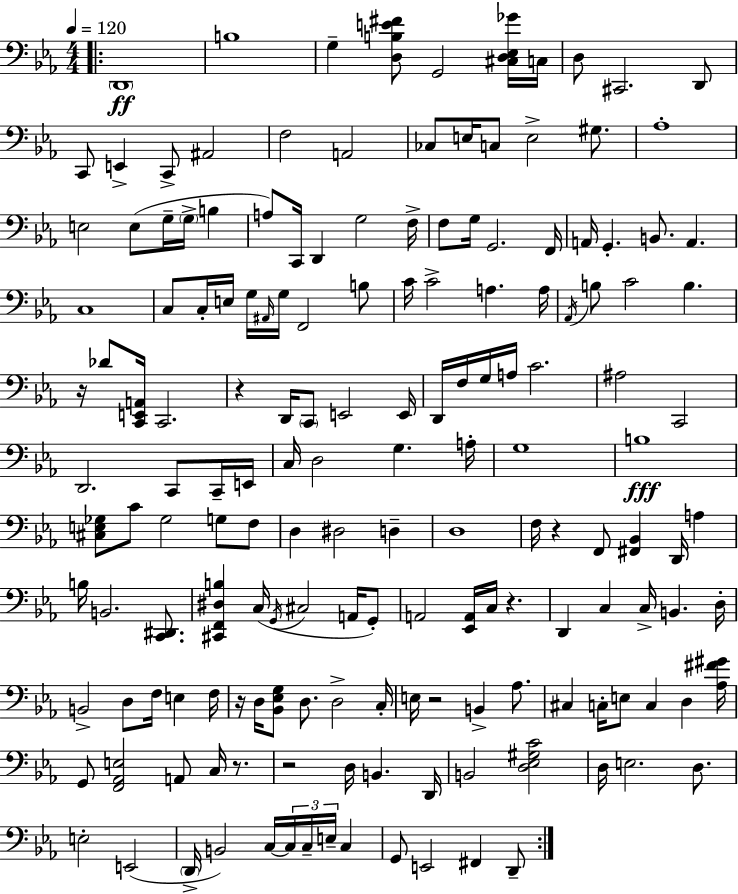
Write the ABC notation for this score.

X:1
T:
M:4/4
L:1/8
Q:1/4=120
K:Eb clef=bass
|: !ff!D,,8 | =B,8 | !tenuto!G,2 [D,=B,=E^F] G,,4 [^C,D,_E,_G]/2 =C,/2 | D, ^C,,6 D,, |
C,, !accent!=E,,2 !accent!C,, ^A,,4 | F,4 =A,,4 | _C, =E,/2 =C, !accent!=E,4 ^G,3/2 | .A,8 |
=E,4 (=E, !tenuto!G,/2 !accent!G,/2 =B,2 | =A,) C,,/2 D,,2 G,4 !accent!F,/2 | F, G,/2 G,,6 F,,/2 | =A,,/2 .G,,3 =B,,3/2 =A,,3 |
C,8 | C, .C,/2 =E,/2 G,/2 {^A,,/2} G,/2 F,,4 =B, | C/2 !accent!C4 =A,3 =A,/2 | {/A,,/2} =B, C4 =B,3 |
z/2 _D [C,,=E,,=A,,]/2 C,,6 | z2 D,,/2 C,, =E,,4 =E,,/2 | D,,/2 F,/2 G,/2 =A,/2 C6 | ^A,4 C,,4 |
D,,6 C,, !tenuto!C,,/2 =E,,/2 | C,/2 D,4 G,3 .=A,/2 | G,8 | !fff!=B,8 |
[^C,=E,_G,] =C _G,4 =G, F, | D,2 ^D,4 !tenuto!=D,2 | D,8 | F,/2 z2 F,, [^F,,B,,]2 D,,/2 =A,2 |
=B,/2 =B,,6 [C,,^D,,]3/2 | [^C,,F,,^D,=B,]2 (=C,/2 {/G,,/2} ^C,4 =A,,/2 .G,,) | =A,,4 [E,,=A,,]/2 C,/2 z3 | D,,2 C,2 !accent!C,/2 =B,,3 .D,/2 |
!accent!=B,,4 D, F,/2 =E,2 F,/2 | z/2 D,/2 [B,,E,G,] D,3/2 !accent!D,4 .C,/2 | =E,/2 z4 !accent!=B,,2 A,3/2 | ^C,2 .=C,/2 =E, =C,2 D,2 [A,^F^G]/2 |
G,, [F,,A,,=E,]4 =A,, C,/2 z3/2 | z4 D,/2 =B,,3 D,,/2 | =B,,4 [D,E,^G,C]4 | D,/2 =E,6 D,3/2 |
.=E,4 (=E,,4 | !accent!D,,/2 =B,,4) C,/2- (3C,/2 !tenuto!C,/2 !tenuto!=E,/2 C,2 | G,, =E,,4 ^F,,2 !tenuto!D,, :|